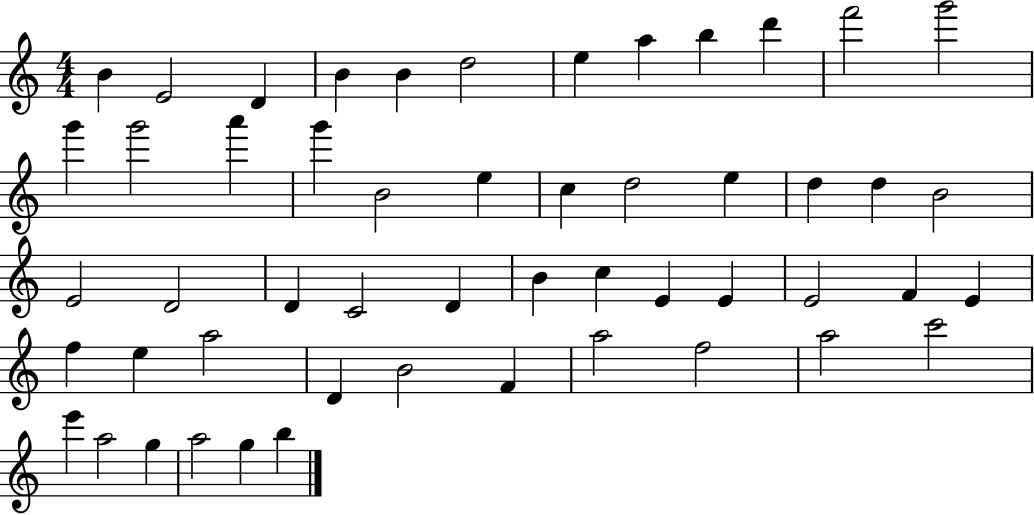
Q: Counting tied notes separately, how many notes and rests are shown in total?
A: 52